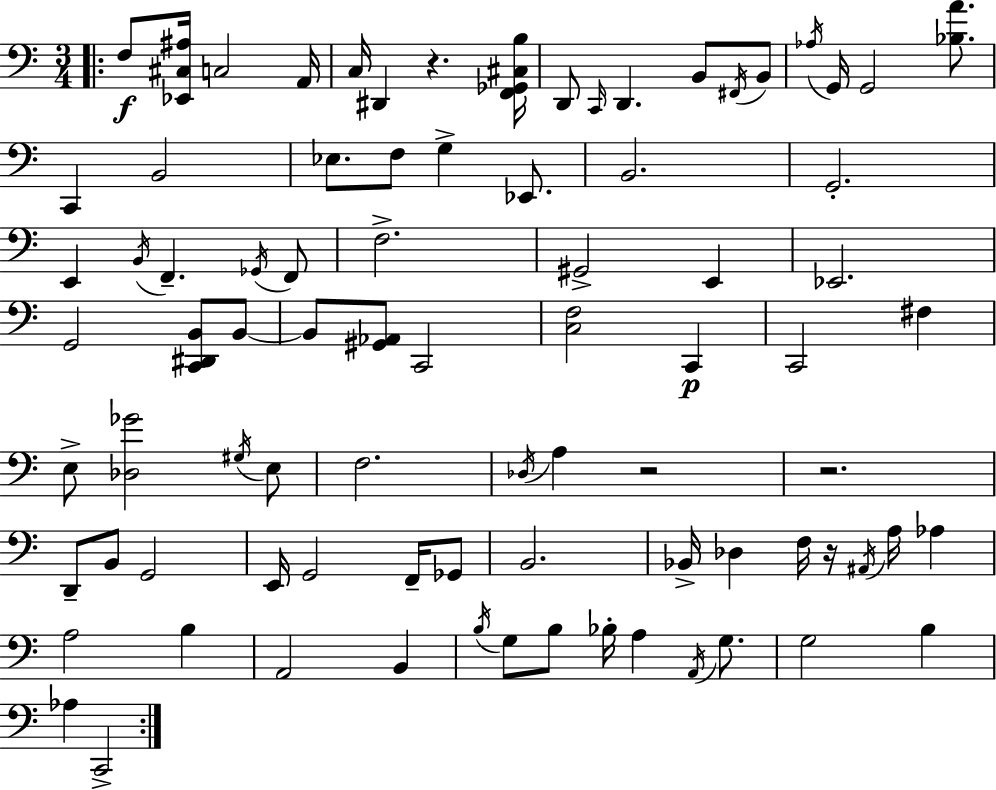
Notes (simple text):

F3/e [Eb2,C#3,A#3]/s C3/h A2/s C3/s D#2/q R/q. [F2,Gb2,C#3,B3]/s D2/e {C2/s} D2/q. B2/e {F#2/s} B2/e {Ab3/s} G2/s G2/h [Bb3,A4]/e. C2/q B2/h Eb3/e. F3/e G3/q Eb2/e. B2/h. G2/h. E2/q {B2/s} F2/q. {Gb2/s} F2/e F3/h. G#2/h E2/q Eb2/h. G2/h [C2,D#2,B2]/e B2/e B2/e [G#2,Ab2]/e C2/h [C3,F3]/h C2/q C2/h F#3/q E3/e [Db3,Gb4]/h {G#3/s} E3/e F3/h. {Db3/s} A3/q R/h R/h. D2/e B2/e G2/h E2/s G2/h F2/s Gb2/e B2/h. Bb2/s Db3/q F3/s R/s {A#2/s} A3/s Ab3/q A3/h B3/q A2/h B2/q {B3/s} G3/e B3/e Bb3/s A3/q {A2/s} G3/e. G3/h B3/q Ab3/q C2/h